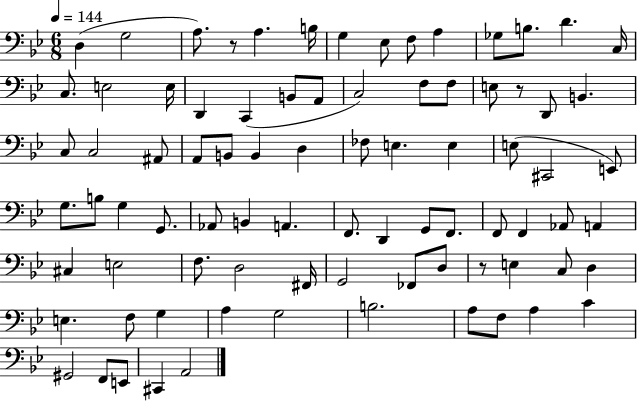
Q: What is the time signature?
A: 6/8